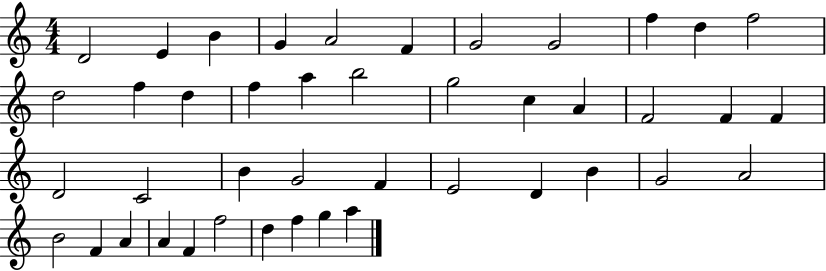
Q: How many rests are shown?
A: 0